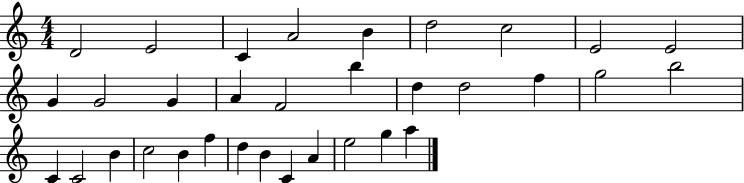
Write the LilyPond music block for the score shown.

{
  \clef treble
  \numericTimeSignature
  \time 4/4
  \key c \major
  d'2 e'2 | c'4 a'2 b'4 | d''2 c''2 | e'2 e'2 | \break g'4 g'2 g'4 | a'4 f'2 b''4 | d''4 d''2 f''4 | g''2 b''2 | \break c'4 c'2 b'4 | c''2 b'4 f''4 | d''4 b'4 c'4 a'4 | e''2 g''4 a''4 | \break \bar "|."
}